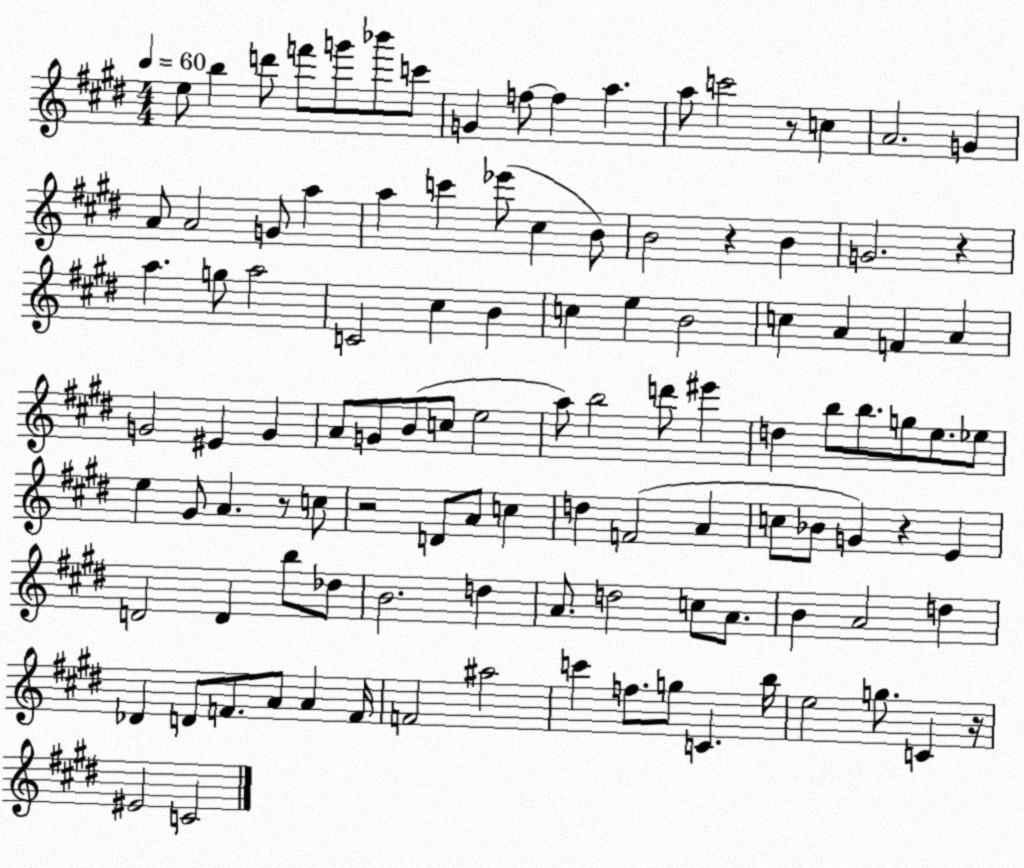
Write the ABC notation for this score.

X:1
T:
M:4/4
L:1/8
Q:1/4=60
K:E
e b2 =d' =f' =g' _b' =c' | =G2 =f- =f2 a3 | a =c'4 z =c2 | A6 =G2 |
A A4 =G a2 | a2 =c'2 (_e' ^c2 B) | B4 z2 B2 | =G6 z2 |
a3 =g a4 | =C4 ^c2 B2 | =c2 e2 B4 | =c2 A2 =F2 A2 |
=G4 ^E2 =G2 | A =G (B =c e4 | a) b4 =d' ^e'2 | =d2 b b3/2 =g e3/2 _e |
e2 G A3 z =c | z4 =D A =c2 | =d2 (=F4 A2 | =c _B =G2) z2 E2 |
=D4 =D2 b _d | B6 =d2 | A3/2 =d4 =c A3/2 | B2 A4 =d2 |
_D2 =D =F3/2 A A2 =F/2 | =F4 ^a4 | =c'2 =f3/2 =g =C3 b/2 | e4 =g3/2 =C2 z/2 |
^E4 =C4 |]